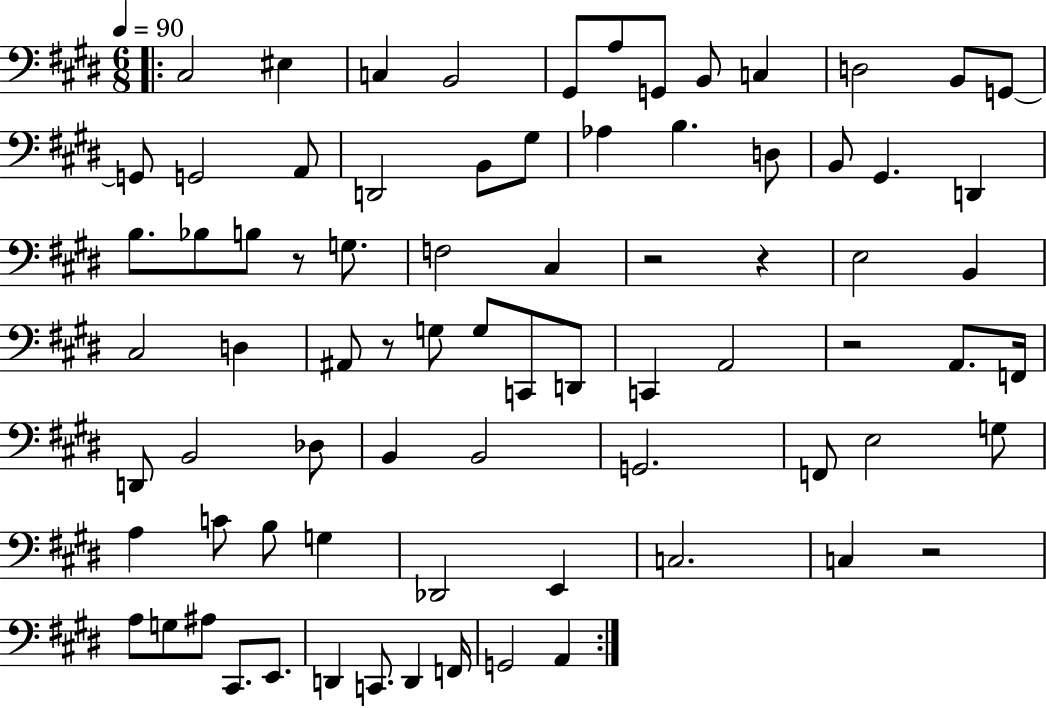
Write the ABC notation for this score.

X:1
T:
M:6/8
L:1/8
Q:1/4=90
K:E clef=bass
|: C,4 ^E,2 | =C,2 B,,4 | G,, A, =G,, B,, =C,2 | =D,4 B,, =G,,- |
=G,, =G,,4 A,, | =D,,4 B,, G, | _A,2 B,3 =D, | B,, G,,3 =D,,2 |
B,3/2 _B, =B, z =G,3/2 | =F,4 C,2 | z4 z2 | E,4 B,,2 |
C,4 =D,2 | ^A,, z =G, =G, =C,, =D,, | =C,,2 A,,4 | z4 A,,3/2 =F,,/2 |
=D,, B,,4 _D, | B,,2 B,,4 | =G,,6 | =F,, E,4 =G, |
A,2 =C B, =G,2 | _D,,4 E,,2 | =C,6 | =C,2 z4 |
A, =G, ^A, C,,3/2 E,,3/2 | =D,,2 =C,,3/2 =D,,2 =F,,/2 | =G,,4 A,,2 :|